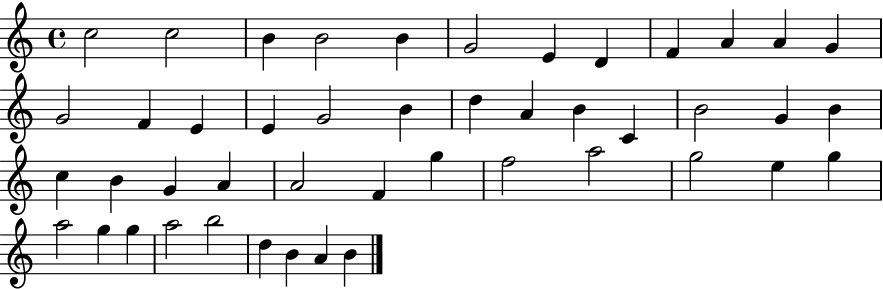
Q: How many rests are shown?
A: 0